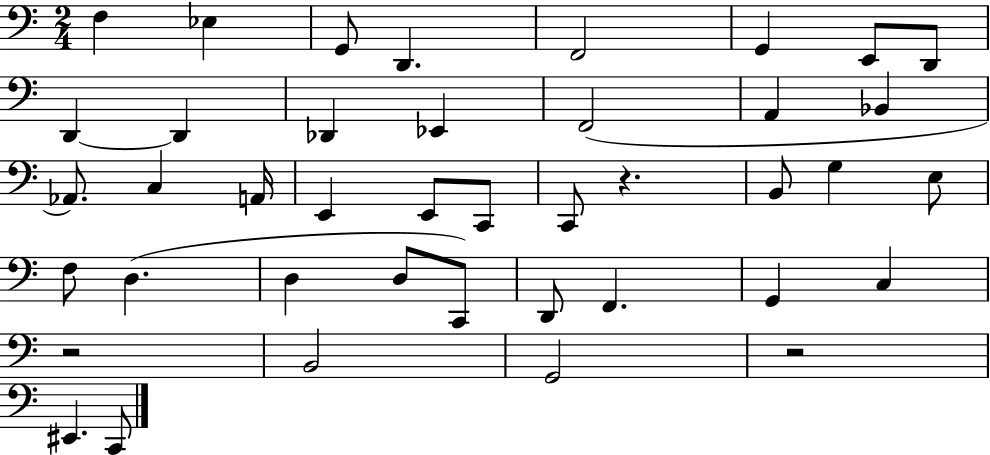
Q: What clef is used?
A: bass